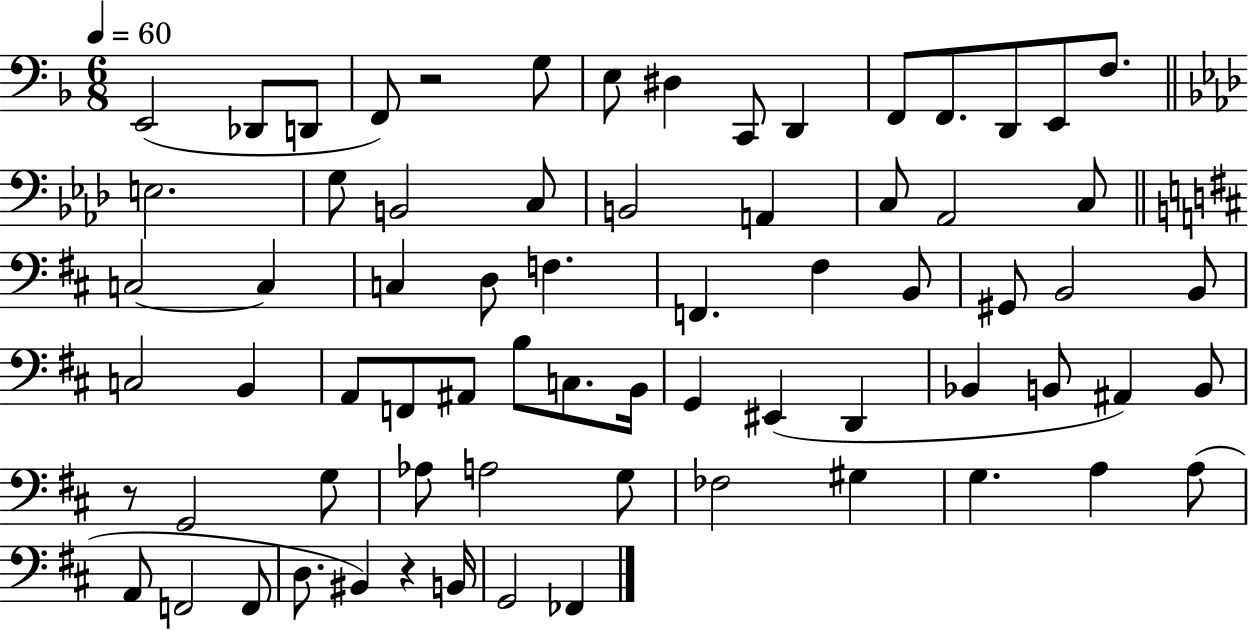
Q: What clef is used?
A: bass